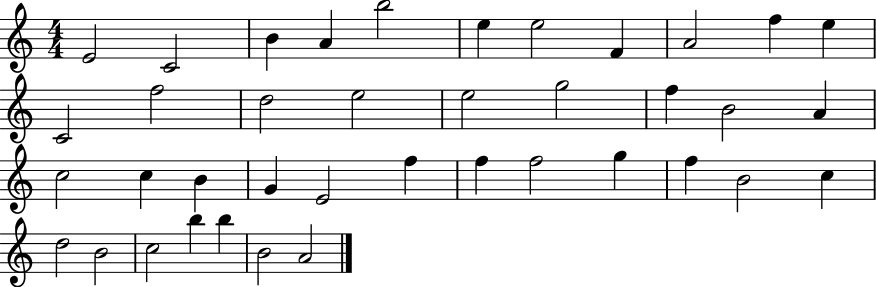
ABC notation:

X:1
T:
M:4/4
L:1/8
K:C
E4 C4 | B2 A2 b4 | e2 e4 F2 | A4 f2 e2 |
C4 f4 | d4 e4 | e4 g4 | f2 B4 A2 |
c4 c2 B2 | G2 E4 f2 | f2 f4 g2 | f2 B4 c2 |
d4 B4 | c4 b2 b2 | B4 A4 |]